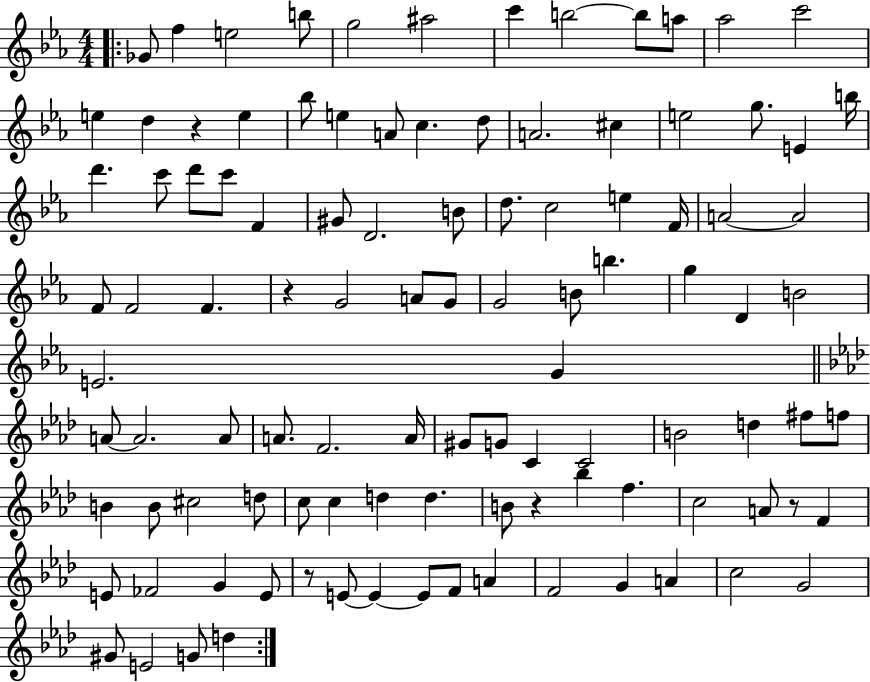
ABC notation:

X:1
T:
M:4/4
L:1/8
K:Eb
|: _G f2 =e4 =b | g4 ^a4 | c'2 =b4- =b =a | a4 c'4 |
=e2 d2 z2 =e2 | b =e2 =A c3 d | =A6 ^c2 | =e4 g3/2 =E2 =b/2 |
d'3 c' d' c' F2 | ^G D6 =B | d3/2 c4 =e2 F/2 | =A4- =A4 |
F F4 F3 | z2 G4 =A G | G4 =B =b3 | g2 D2 =B4 |
=E6 G2 ||
K:Ab
=A- =A6 =A | =A3/2 F6 =A/2 | ^G =G C2 C4 | =B4 =d2 ^f =f |
=B2 =B ^c4 =d | c c2 =d2 =d3 | =B z2 _b2 f3 | c4 =A z F2 |
=E _F4 G2 =E | z =E- =E2- =E F =A2 | F4 G2 =A2 | c4 G4 |
^G =E4 =G =d2 :|